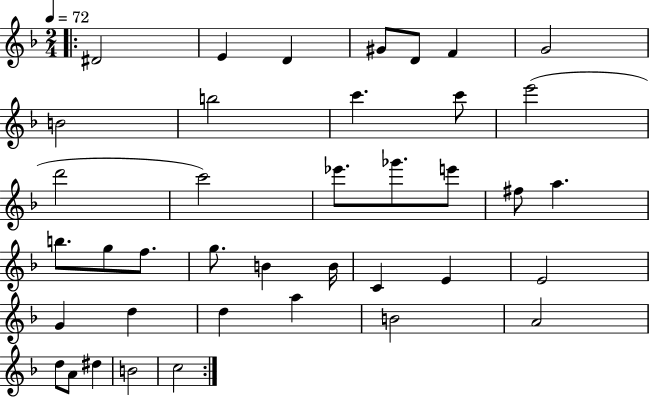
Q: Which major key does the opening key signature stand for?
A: F major